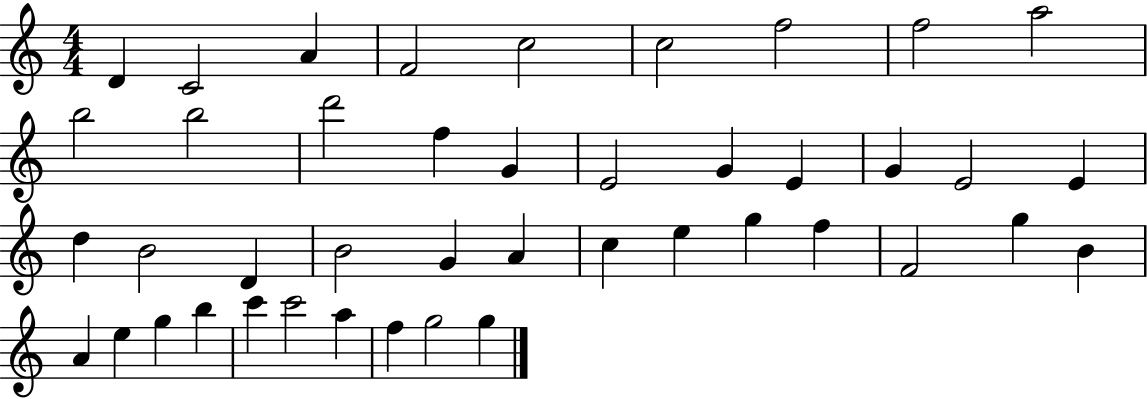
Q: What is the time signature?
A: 4/4